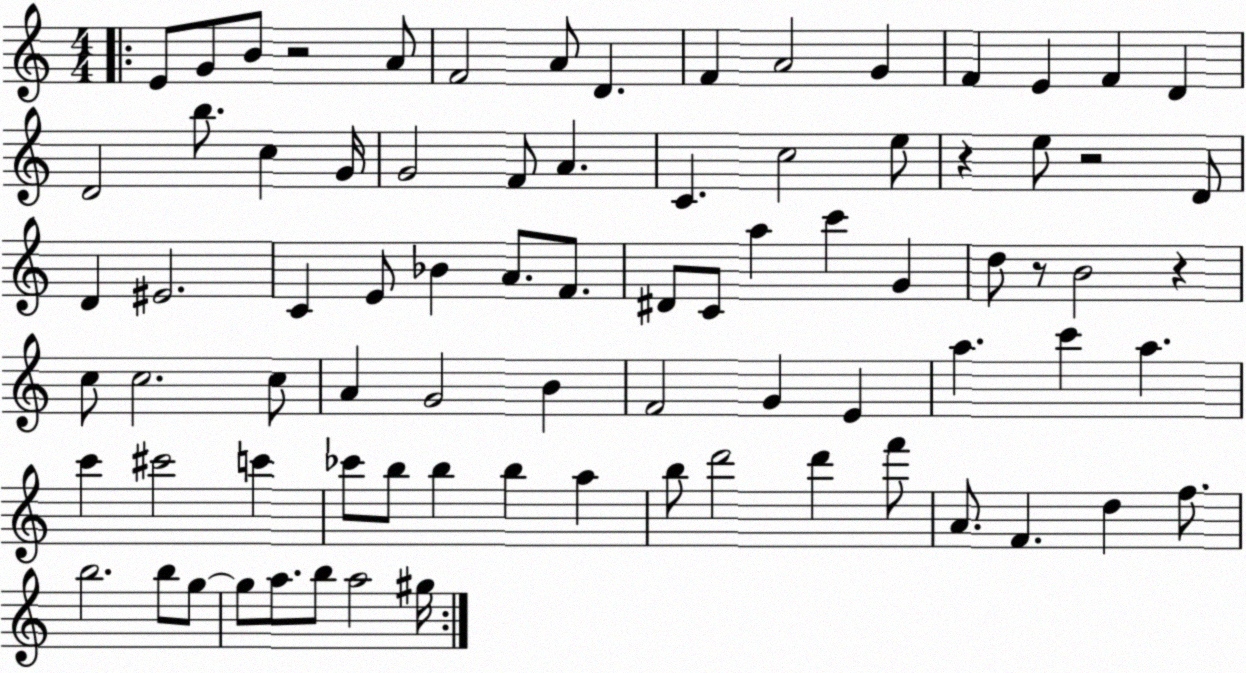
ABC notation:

X:1
T:
M:4/4
L:1/8
K:C
|: E G B z4 A | F4 A D3 | F2 A4 G2 | F2 E2 F2 D2 |
D4 b3/2 c2 G/2 | G4 F A3 | C3 c4 e | z2 e z4 D |
D2 ^E6 | C2 E _B2 A3/2 F3/2 | ^D C a2 c'2 G2 | d z B4 z2 |
c c6 c | A2 G4 B2 | F4 G2 E2 | a3 c'2 a3 |
c'2 ^c'4 =c'2 | _c' b b2 b2 a2 | b d'4 d'2 f' | A3/2 F3 d2 f3/2 |
b6 b g- | g a3/2 b a4 ^g/2 :|